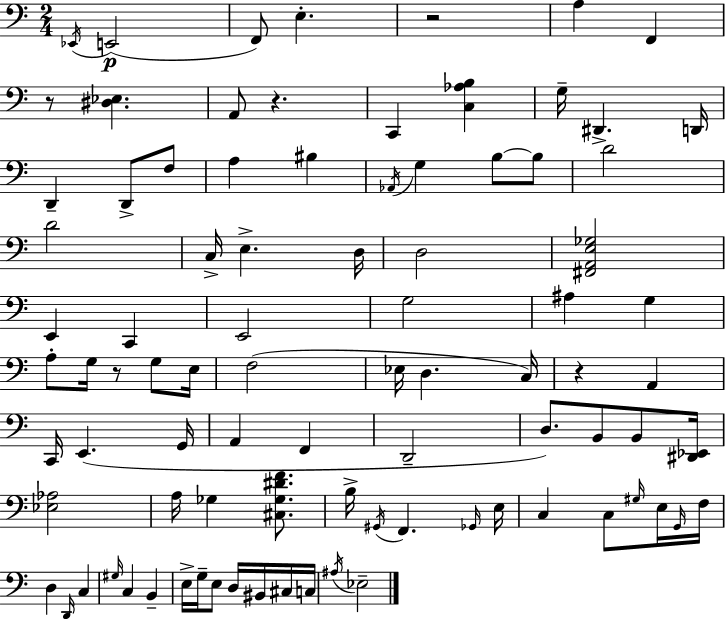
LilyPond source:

{
  \clef bass
  \numericTimeSignature
  \time 2/4
  \key a \minor
  \acciaccatura { ees,16 }(\p e,2 | f,8) e4.-. | r2 | a4 f,4 | \break r8 <dis ees>4. | a,8 r4. | c,4 <c aes b>4 | g16-- dis,4.-> d,16 | \break d,4-- d,8-> f8 | a4 bis4 | \acciaccatura { aes,16 } g4 b8~ b8 | d'2 | \break d'2 | c16-> e4.-> d16 | d2 | <fis, a, e ges>2 | \break e,4 c,4 | e,2 | g2 | ais4 g4 | \break a8-. g16 r8 g8 e16 | f2( | ees16 d4. c16) | r4 a,4 | \break c,16 e,4.( g,16 | a,4 f,4 | d,2-- | d8.) b,8 b,8 <dis, ees,>16 | \break <ees aes>2 | a16 ges4 <cis ges dis' f'>8. | b16-> \acciaccatura { gis,16 } f,4. \grace { ges,16 } e16 | c4 c8 \grace { gis16 } e16 \grace { g,16 } f16 | \break d4 \grace { d,16 } c4 | \grace { gis16 } c4 b,4-- | e16-> g16-- e8 d16 bis,16 cis16 c16 | \acciaccatura { ais16 } ees2-- | \break \bar "|."
}